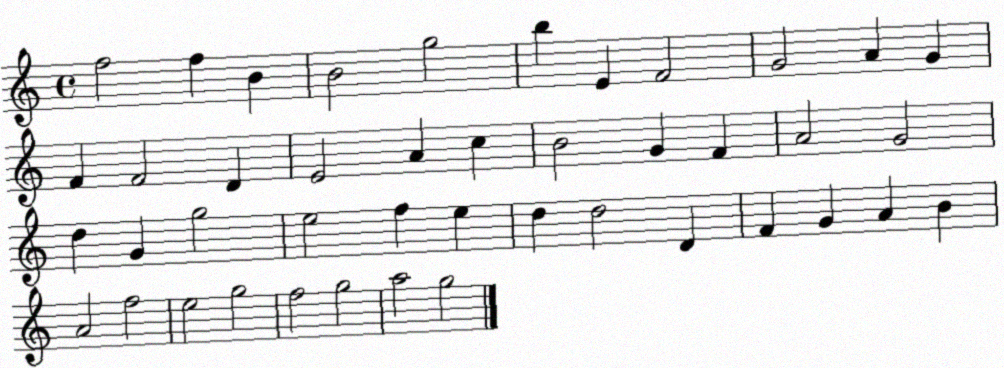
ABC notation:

X:1
T:
M:C
L:1/8
K:C
f4 f2 B2 | B4 g4 | b2 E2 F4 | G4 A2 G2 |
F2 F4 D2 | E4 A2 c2 | B4 G2 F2 | A4 G4 |
d2 G2 g4 | e4 f2 e2 | d2 d4 D2 | F2 G2 A2 B2 |
A4 f4 | e4 g4 | f4 g4 | a4 g4 |]